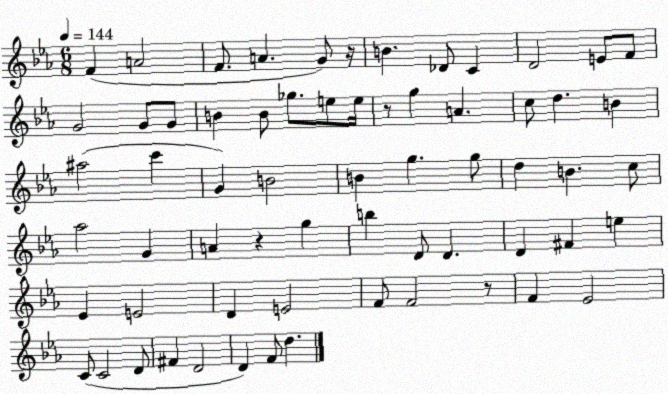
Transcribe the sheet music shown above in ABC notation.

X:1
T:
M:6/8
L:1/8
Q:1/4=144
K:Eb
(F2 =A4 | F3/2 =A3 G) z/2 | =B3 _D C2 | D4 =E F |
G4 G G | =B2 =B _g3/2 =e =e/2 | z g2 =A3 | c d3 =B2 |
(^a4 c'2 | G2) =B4 | =B2 g3 g | d2 =B3 c |
a4 G2 | =A2 z2 g2 | =b2 D D3 | D2 ^F2 =e2 |
E2 =E4 | D2 =E4 | F F4 z | F2 E4 |
(C C4 D | ^F2 D4 | D2) F d3 |]